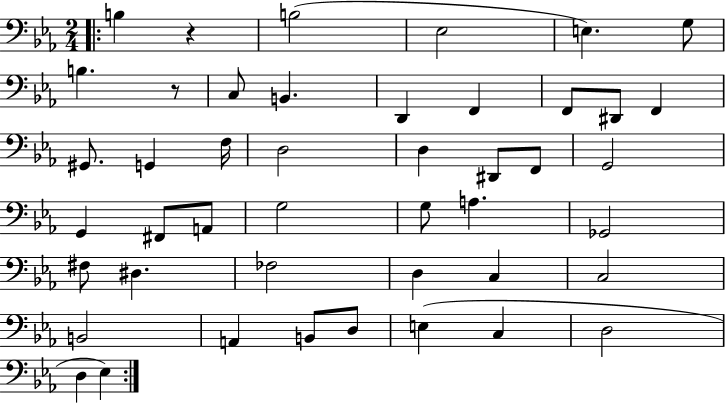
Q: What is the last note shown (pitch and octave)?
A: Eb3